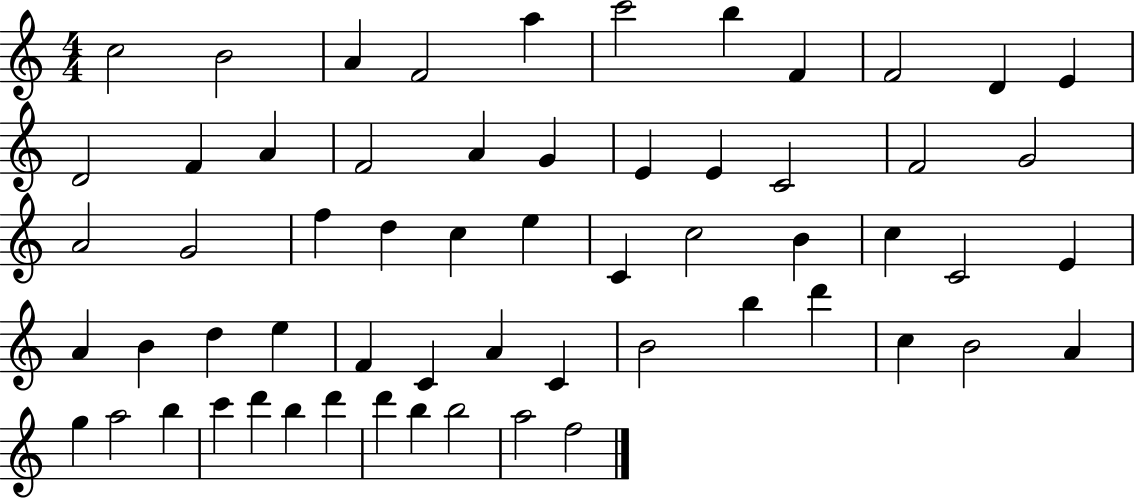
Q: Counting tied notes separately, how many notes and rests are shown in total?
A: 60